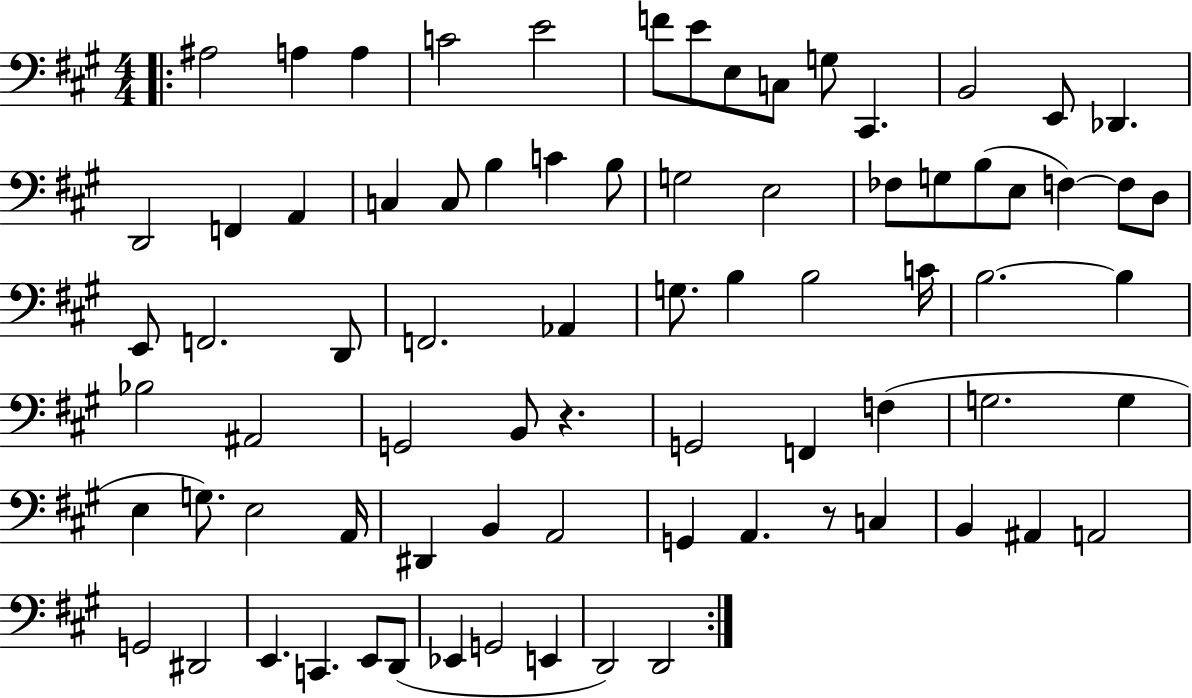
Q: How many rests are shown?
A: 2